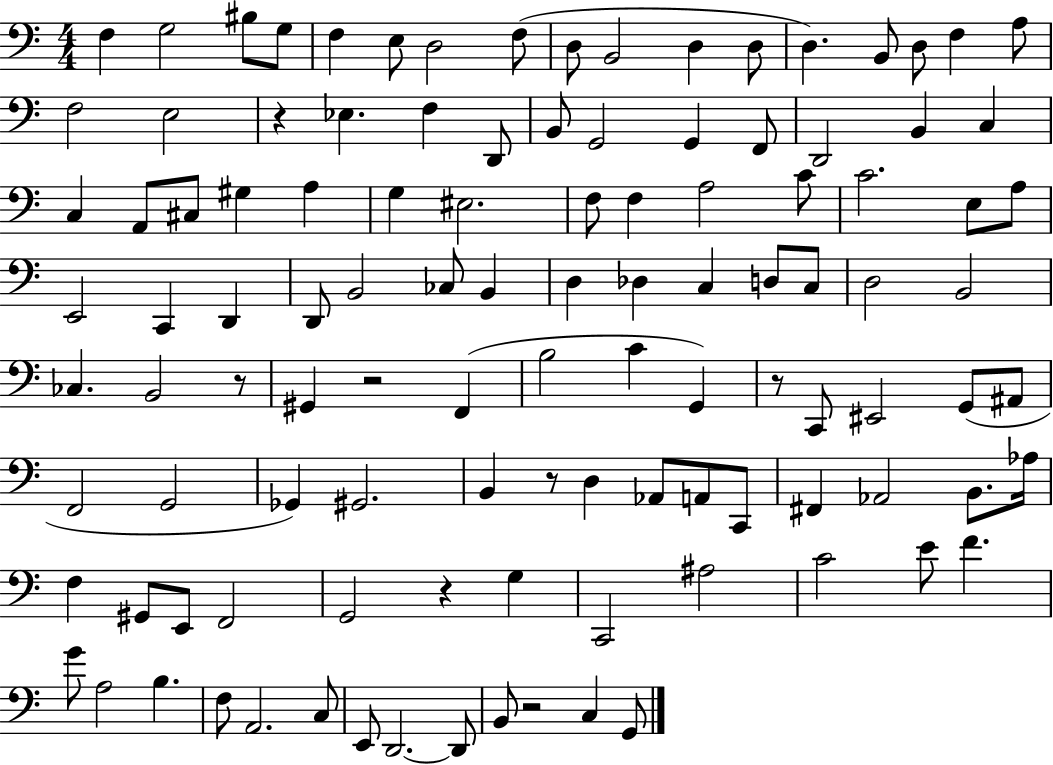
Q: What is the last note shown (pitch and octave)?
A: G2